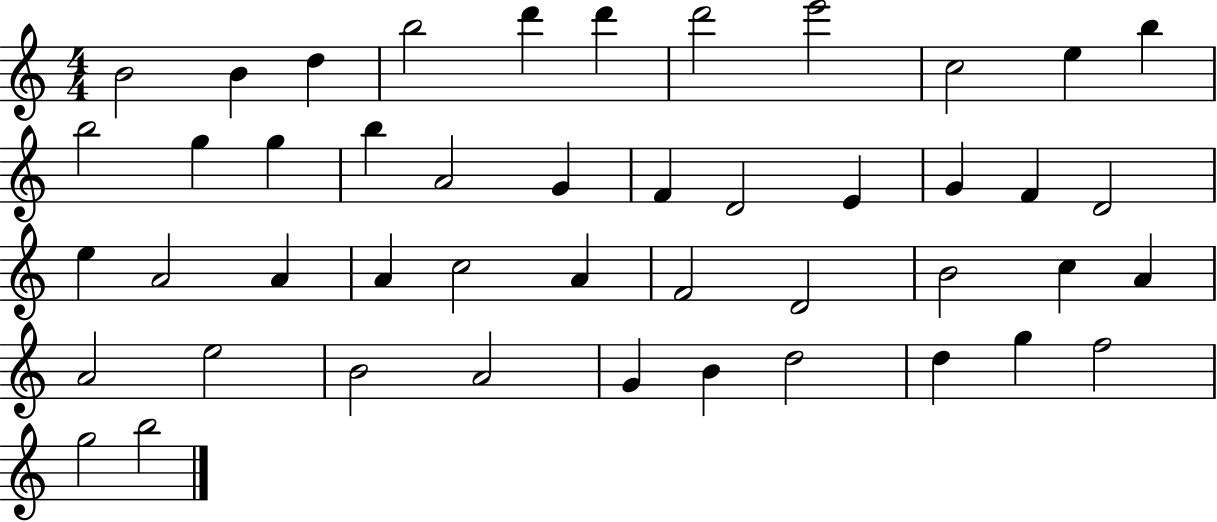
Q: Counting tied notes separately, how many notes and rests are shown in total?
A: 46